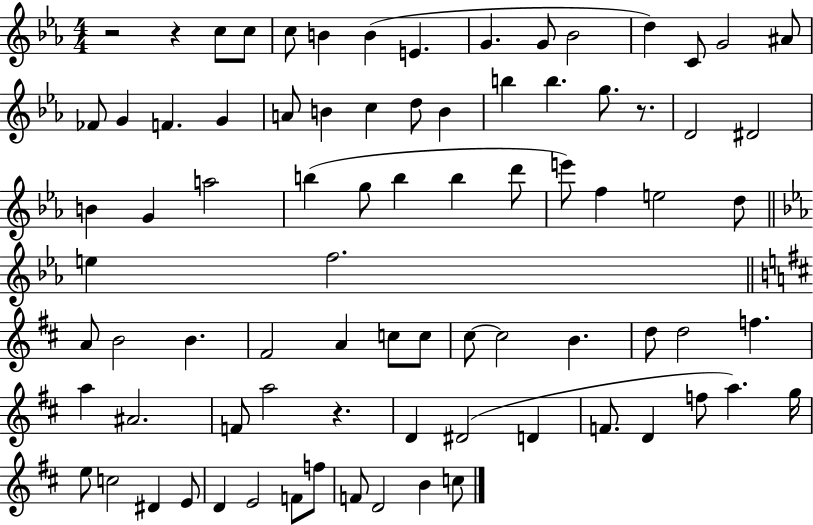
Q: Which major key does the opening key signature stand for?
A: Eb major